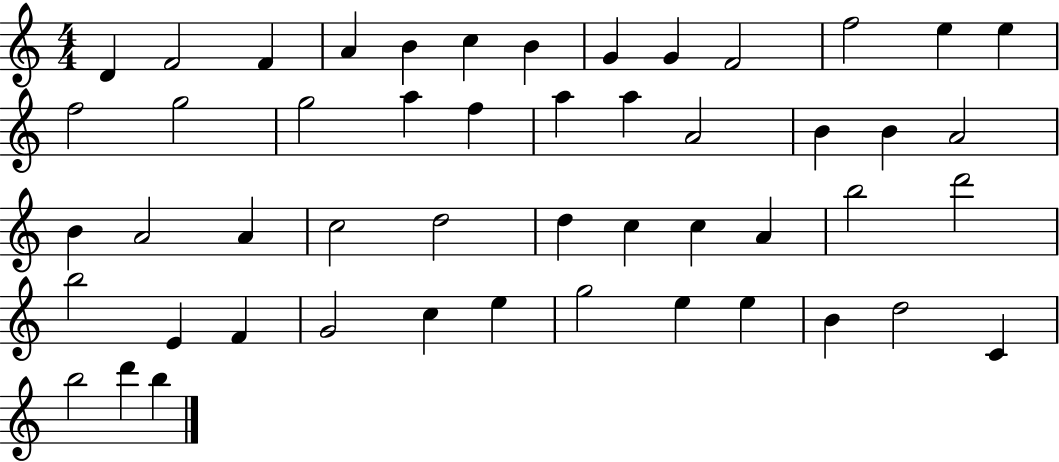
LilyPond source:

{
  \clef treble
  \numericTimeSignature
  \time 4/4
  \key c \major
  d'4 f'2 f'4 | a'4 b'4 c''4 b'4 | g'4 g'4 f'2 | f''2 e''4 e''4 | \break f''2 g''2 | g''2 a''4 f''4 | a''4 a''4 a'2 | b'4 b'4 a'2 | \break b'4 a'2 a'4 | c''2 d''2 | d''4 c''4 c''4 a'4 | b''2 d'''2 | \break b''2 e'4 f'4 | g'2 c''4 e''4 | g''2 e''4 e''4 | b'4 d''2 c'4 | \break b''2 d'''4 b''4 | \bar "|."
}